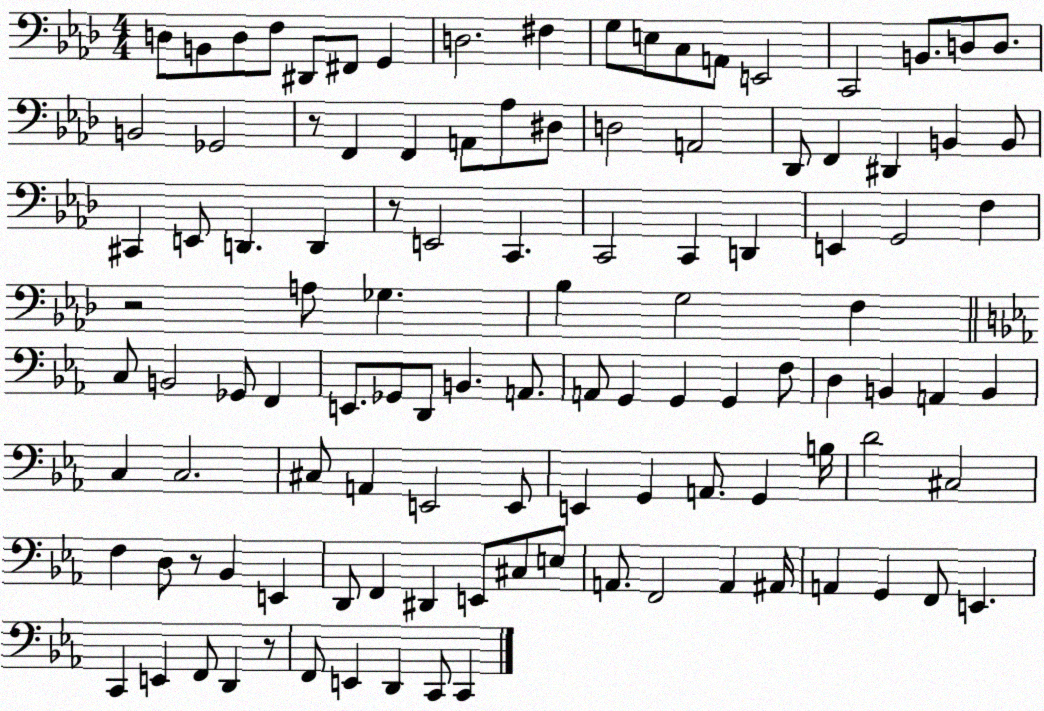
X:1
T:
M:4/4
L:1/8
K:Ab clef=bass
=D, =B,, =D, F, ^D,, ^F,, G,,2 | =D,6 ^F,2 | G, =E, C, =A,, =E,,4 | C,,4 =B,,3/2 =D, =D,3/2 |
=B,,4 _G,,4 | z F,,2 F,,2 =A,, _A, ^D, | =D,4 =A,,4 | D,, F,,2 ^D,,2 =B,,2 =B,, |
^C,,2 =E,, =D,,3 =D,,2 | z =E,,4 C,,3 | C,,4 C,,2 =D,,2 | =E,,2 G,,4 F,2 |
z4 =A, _G,3 | B,2 G,4 F,2 ||
K:Eb clef=bass
C, =B,,4 _G,, F,,2 | =E,,3/2 _G,, D,, =B,,3 =A,,3/2 | =A,, G,,2 G,,2 G,,2 F, | D,2 =B,,2 =A,,2 =B,,2 |
C,2 C,6 | ^C, =A,,2 =E,,4 =E,, | =E,,2 G,,2 =A,,3/2 G,,2 =B,/2 | D4 ^C,4 |
F,2 D, z B,,2 =E,,2 | D,, F,,2 ^D,,2 =E,, ^C, =E, | =A,,3/2 F,,4 =A,,2 ^A,,/2 | =A,,2 G,,2 F,, =E,,3 |
C,,2 =E,,2 F,, D,,2 z | F,, =E,,2 D,,2 C,, C,,2 |]